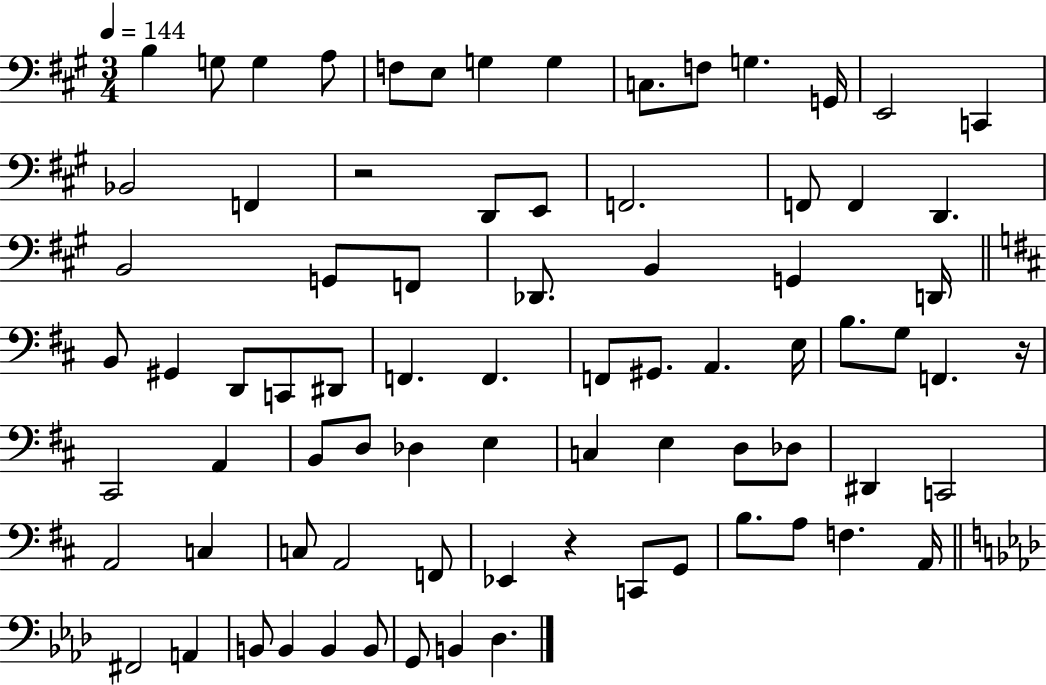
{
  \clef bass
  \numericTimeSignature
  \time 3/4
  \key a \major
  \tempo 4 = 144
  b4 g8 g4 a8 | f8 e8 g4 g4 | c8. f8 g4. g,16 | e,2 c,4 | \break bes,2 f,4 | r2 d,8 e,8 | f,2. | f,8 f,4 d,4. | \break b,2 g,8 f,8 | des,8. b,4 g,4 d,16 | \bar "||" \break \key b \minor b,8 gis,4 d,8 c,8 dis,8 | f,4. f,4. | f,8 gis,8. a,4. e16 | b8. g8 f,4. r16 | \break cis,2 a,4 | b,8 d8 des4 e4 | c4 e4 d8 des8 | dis,4 c,2 | \break a,2 c4 | c8 a,2 f,8 | ees,4 r4 c,8 g,8 | b8. a8 f4. a,16 | \break \bar "||" \break \key aes \major fis,2 a,4 | b,8 b,4 b,4 b,8 | g,8 b,4 des4. | \bar "|."
}